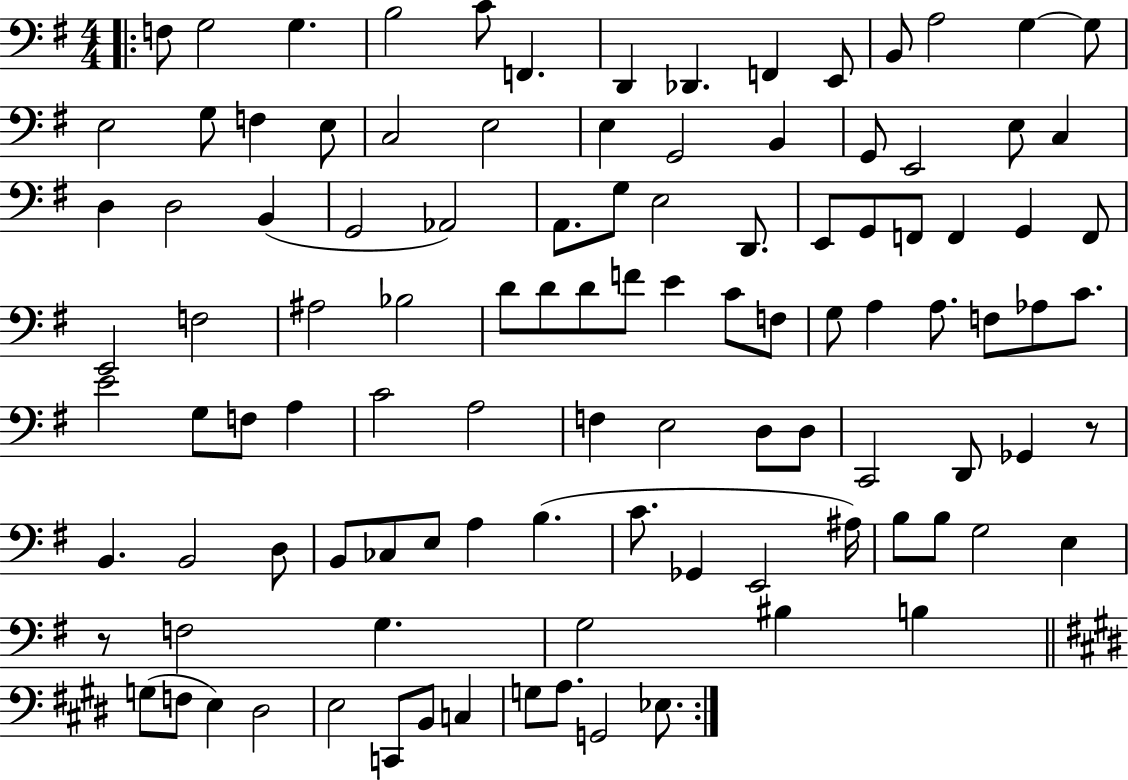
X:1
T:
M:4/4
L:1/8
K:G clef=bass
|: =F, G,4 G,3 | B,4 C =F,,3 | D,,2 _D,,3 =F,,2 E,, | B,, A,4 G,2- G, |
E,4 G, =F,2 E, | C,4 E,4 | E,2 G,,4 B,,2 | G,, E,,4 E, C,2 |
D,2 D,4 (B,,2 | G,,4 _A,,4) | A,,3/2 G, E,4 D,,3/2 | E,, G,, =F,, =F,,2 G,,2 =F,, |
E,,4 =F,4 | ^A,4 _B,4 | D D D =F E2 C =F, | G, A,2 A,3/2 =F, _A, C3/2 |
E4 G, =F, A,2 | C4 A,4 | =F,2 E,4 D, D, | C,,4 D,, _G,,2 z |
B,,3 B,,4 D, | B,, _C, E, A,2 (B,3 | C3/2 _G,,2 E,,4 ^A,/2) | B, B, G,4 E,2 |
z =F,4 G,3 | G,4 ^B,2 =B,2 ||
K:E clef=bass
(=G, =F, E,2) D,4 | E,4 =C,, B,, =C,2 | =G, A,3/2 =G,,4 _E,3/2 :|